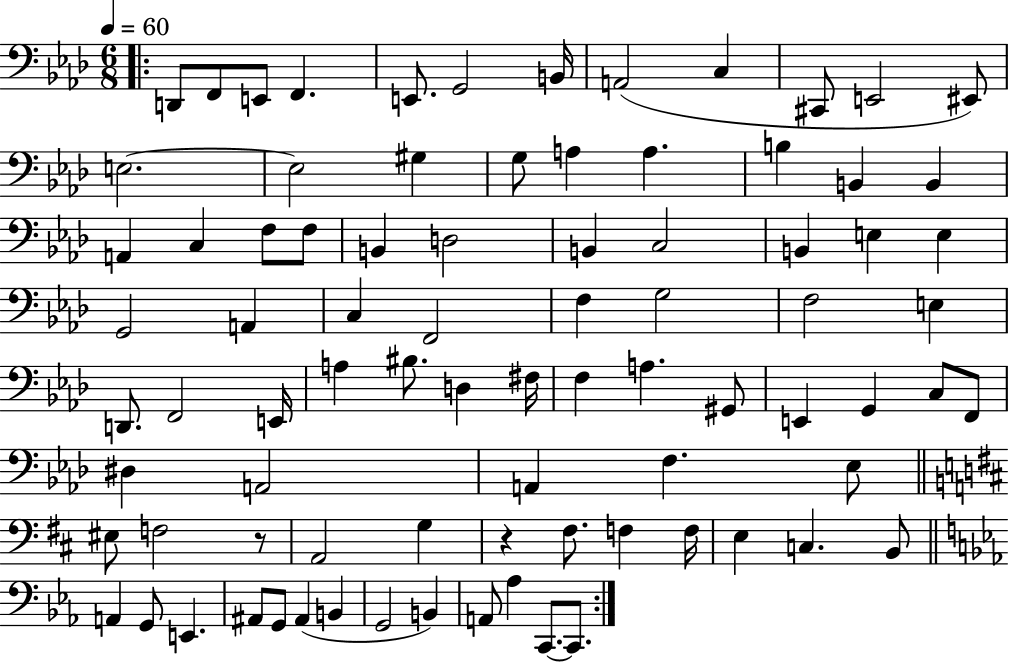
X:1
T:
M:6/8
L:1/8
Q:1/4=60
K:Ab clef=bass
|: =D,, F,, =E,, F,,3 | =E,,3/2 G,,4 =B,,/2 | (=A,,4 C,2 | ^C,, =E,,4 ^E,,) |
=E,6- | =E,4 ^G,2 | G, =A,2 =A,3 | =B,2 =B,,2 =B,,2 |
=A,,2 C,2 F, F, | =B,,2 =D,4 | =B,,2 C,4 | =B,,2 =E,2 =E,2 |
G,,4 =A,,2 | C,2 F,,4 | F,2 G,4 | F,4 =E,2 |
=D,,3/2 F,,4 =E,,/2 | =A,2 ^B,3/2 =D,2 ^F,/2 | F,2 =A,3 ^G,, | =E,,2 G,,2 C, F,, |
^D,2 =A,,4 | =A,,2 F,3 E, ||
K:D clef=bass
^E, =F,4 z | A,,4 G,2 | z2 F,3/2 =F,2 =F,/2 | E,2 =C,3 B,, ||
K:Eb clef=bass
=A,,2 G,, =E,,3 | ^A,, G,, (^A,,2 =B,,2 | G,,4 =B,,2) | =A,, _A,2 C,,3/2- C,,3/2 :|